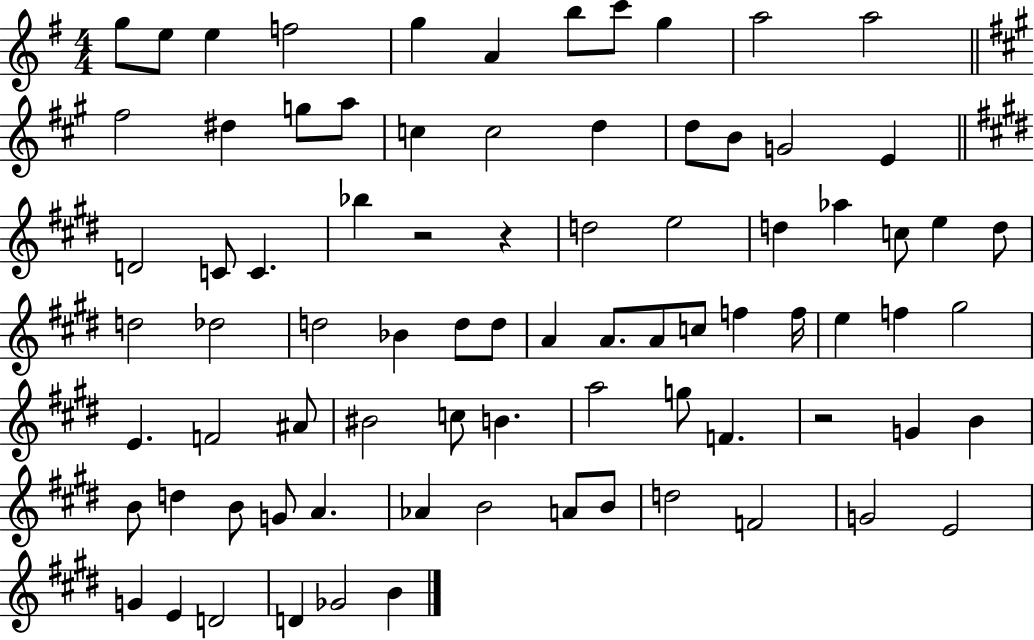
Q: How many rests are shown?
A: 3